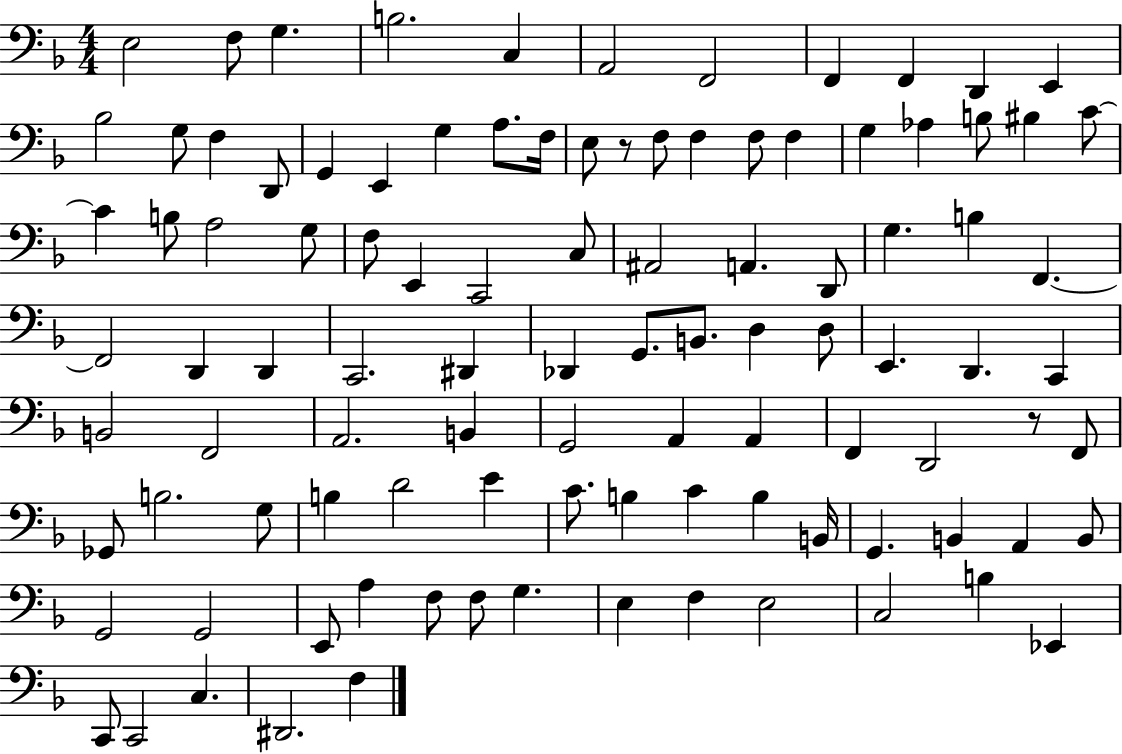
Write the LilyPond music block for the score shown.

{
  \clef bass
  \numericTimeSignature
  \time 4/4
  \key f \major
  e2 f8 g4. | b2. c4 | a,2 f,2 | f,4 f,4 d,4 e,4 | \break bes2 g8 f4 d,8 | g,4 e,4 g4 a8. f16 | e8 r8 f8 f4 f8 f4 | g4 aes4 b8 bis4 c'8~ | \break c'4 b8 a2 g8 | f8 e,4 c,2 c8 | ais,2 a,4. d,8 | g4. b4 f,4.~ | \break f,2 d,4 d,4 | c,2. dis,4 | des,4 g,8. b,8. d4 d8 | e,4. d,4. c,4 | \break b,2 f,2 | a,2. b,4 | g,2 a,4 a,4 | f,4 d,2 r8 f,8 | \break ges,8 b2. g8 | b4 d'2 e'4 | c'8. b4 c'4 b4 b,16 | g,4. b,4 a,4 b,8 | \break g,2 g,2 | e,8 a4 f8 f8 g4. | e4 f4 e2 | c2 b4 ees,4 | \break c,8 c,2 c4. | dis,2. f4 | \bar "|."
}